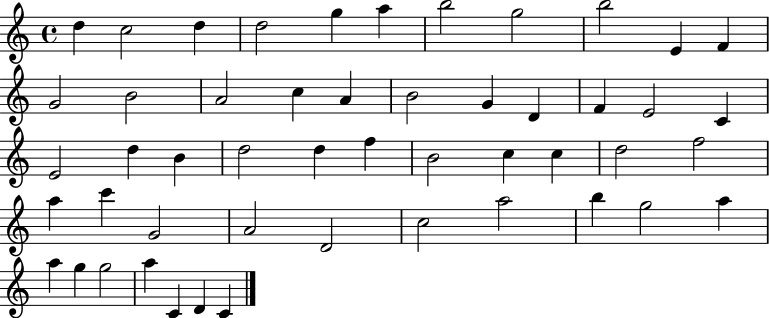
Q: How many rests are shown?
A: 0